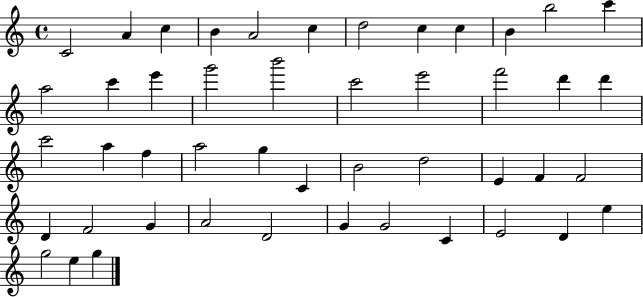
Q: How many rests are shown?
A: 0